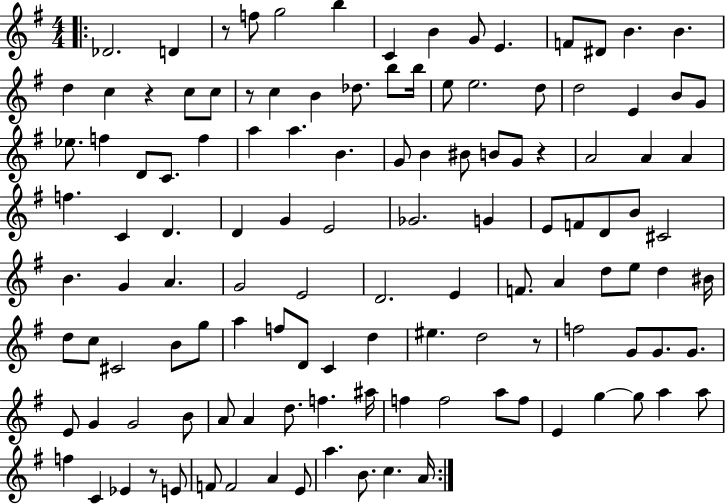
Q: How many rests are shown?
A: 6